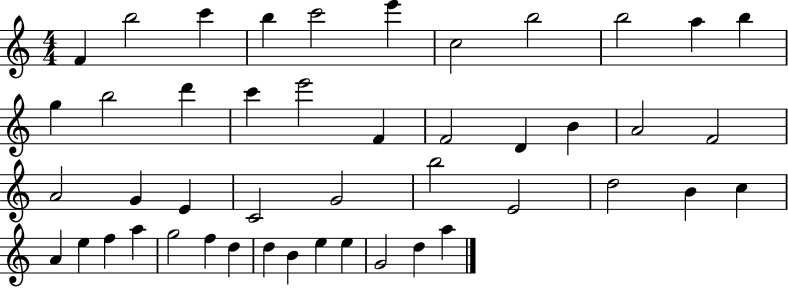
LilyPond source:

{
  \clef treble
  \numericTimeSignature
  \time 4/4
  \key c \major
  f'4 b''2 c'''4 | b''4 c'''2 e'''4 | c''2 b''2 | b''2 a''4 b''4 | \break g''4 b''2 d'''4 | c'''4 e'''2 f'4 | f'2 d'4 b'4 | a'2 f'2 | \break a'2 g'4 e'4 | c'2 g'2 | b''2 e'2 | d''2 b'4 c''4 | \break a'4 e''4 f''4 a''4 | g''2 f''4 d''4 | d''4 b'4 e''4 e''4 | g'2 d''4 a''4 | \break \bar "|."
}